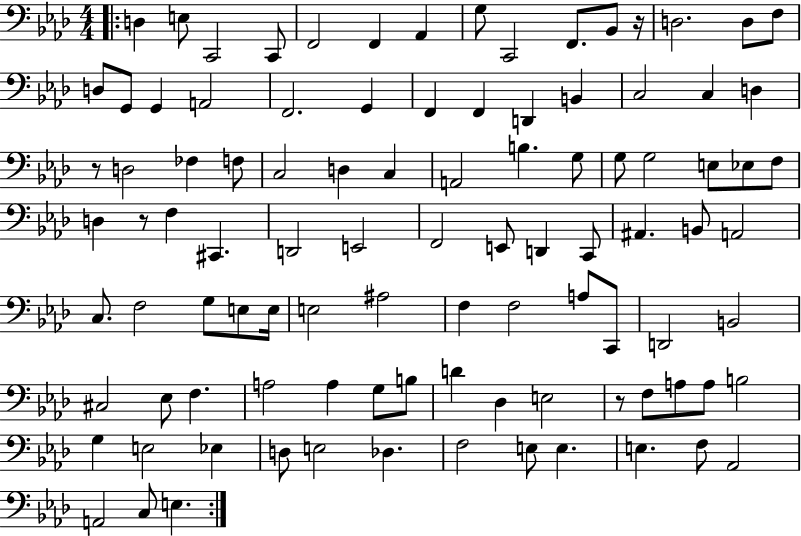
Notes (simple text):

D3/q E3/e C2/h C2/e F2/h F2/q Ab2/q G3/e C2/h F2/e. Bb2/e R/s D3/h. D3/e F3/e D3/e G2/e G2/q A2/h F2/h. G2/q F2/q F2/q D2/q B2/q C3/h C3/q D3/q R/e D3/h Fb3/q F3/e C3/h D3/q C3/q A2/h B3/q. G3/e G3/e G3/h E3/e Eb3/e F3/e D3/q R/e F3/q C#2/q. D2/h E2/h F2/h E2/e D2/q C2/e A#2/q. B2/e A2/h C3/e. F3/h G3/e E3/e E3/s E3/h A#3/h F3/q F3/h A3/e C2/e D2/h B2/h C#3/h Eb3/e F3/q. A3/h A3/q G3/e B3/e D4/q Db3/q E3/h R/e F3/e A3/e A3/e B3/h G3/q E3/h Eb3/q D3/e E3/h Db3/q. F3/h E3/e E3/q. E3/q. F3/e Ab2/h A2/h C3/e E3/q.